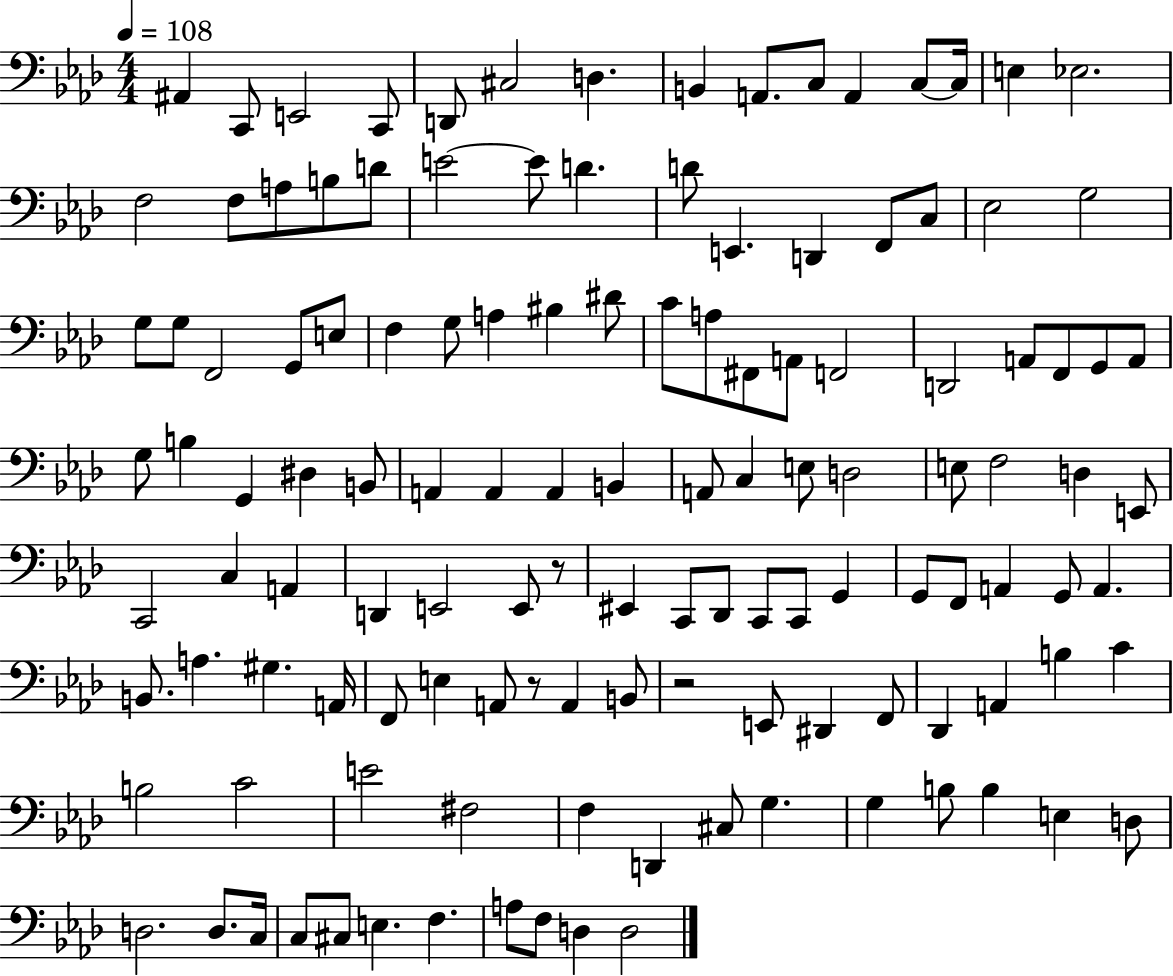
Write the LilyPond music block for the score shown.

{
  \clef bass
  \numericTimeSignature
  \time 4/4
  \key aes \major
  \tempo 4 = 108
  ais,4 c,8 e,2 c,8 | d,8 cis2 d4. | b,4 a,8. c8 a,4 c8~ c16 | e4 ees2. | \break f2 f8 a8 b8 d'8 | e'2~ e'8 d'4. | d'8 e,4. d,4 f,8 c8 | ees2 g2 | \break g8 g8 f,2 g,8 e8 | f4 g8 a4 bis4 dis'8 | c'8 a8 fis,8 a,8 f,2 | d,2 a,8 f,8 g,8 a,8 | \break g8 b4 g,4 dis4 b,8 | a,4 a,4 a,4 b,4 | a,8 c4 e8 d2 | e8 f2 d4 e,8 | \break c,2 c4 a,4 | d,4 e,2 e,8 r8 | eis,4 c,8 des,8 c,8 c,8 g,4 | g,8 f,8 a,4 g,8 a,4. | \break b,8. a4. gis4. a,16 | f,8 e4 a,8 r8 a,4 b,8 | r2 e,8 dis,4 f,8 | des,4 a,4 b4 c'4 | \break b2 c'2 | e'2 fis2 | f4 d,4 cis8 g4. | g4 b8 b4 e4 d8 | \break d2. d8. c16 | c8 cis8 e4. f4. | a8 f8 d4 d2 | \bar "|."
}